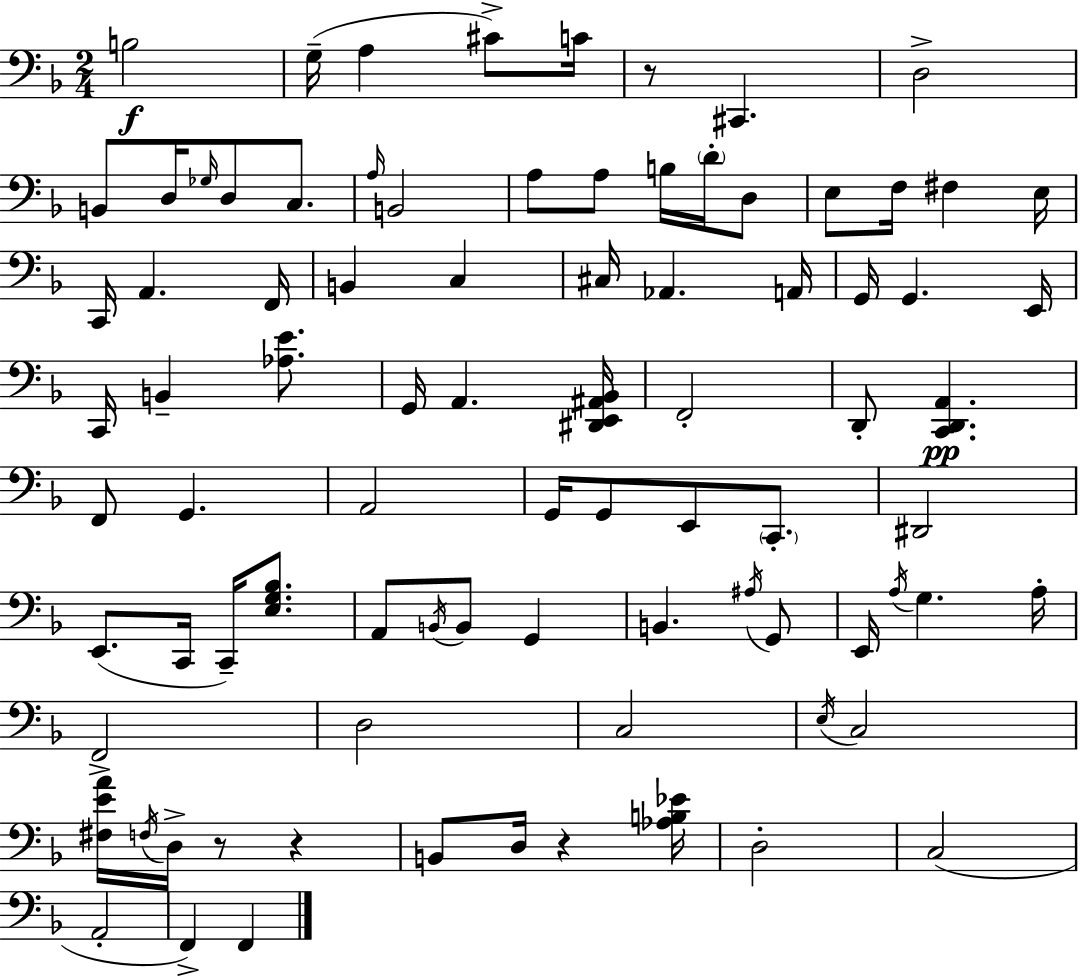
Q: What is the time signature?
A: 2/4